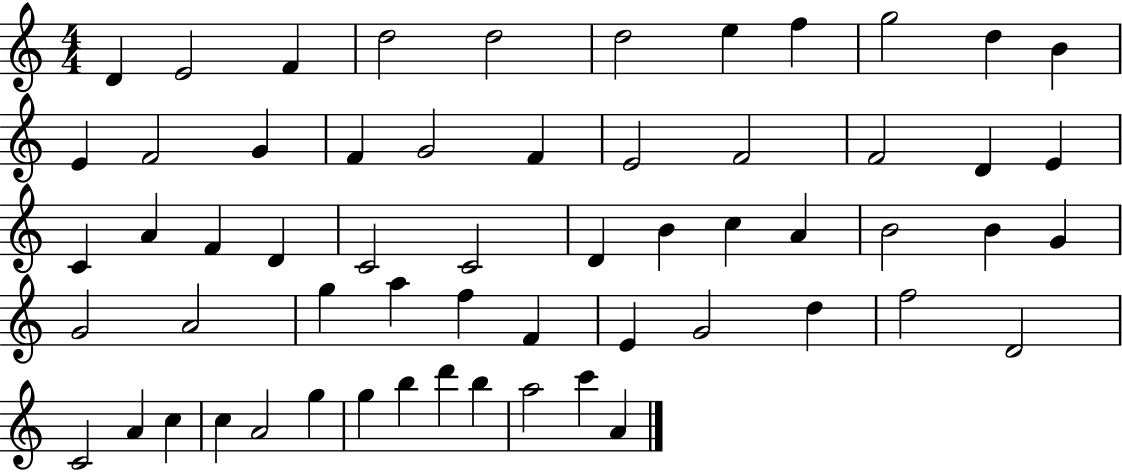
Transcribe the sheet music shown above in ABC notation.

X:1
T:
M:4/4
L:1/8
K:C
D2 E4 F2 | d4 d4 | d4 e2 f2 | g4 d2 B2 |
E2 F4 G2 | F2 G4 F2 | E4 F4 | F4 D2 E2 |
C2 A2 F2 D2 | C4 C4 | D2 B2 c2 A2 | B4 B2 G2 |
G4 A4 | g2 a2 f2 F2 | E2 G4 d2 | f4 D4 |
C4 A2 c2 | c2 A4 g2 | g2 b2 d'2 b2 | a4 c'2 A2 |]